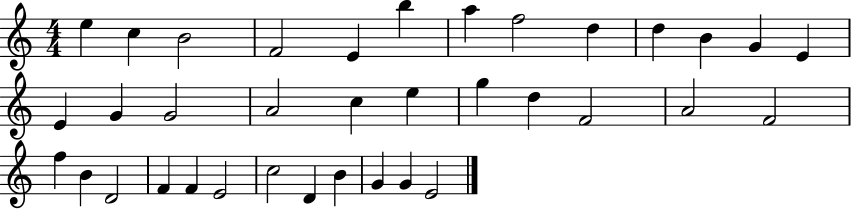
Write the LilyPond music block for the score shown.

{
  \clef treble
  \numericTimeSignature
  \time 4/4
  \key c \major
  e''4 c''4 b'2 | f'2 e'4 b''4 | a''4 f''2 d''4 | d''4 b'4 g'4 e'4 | \break e'4 g'4 g'2 | a'2 c''4 e''4 | g''4 d''4 f'2 | a'2 f'2 | \break f''4 b'4 d'2 | f'4 f'4 e'2 | c''2 d'4 b'4 | g'4 g'4 e'2 | \break \bar "|."
}